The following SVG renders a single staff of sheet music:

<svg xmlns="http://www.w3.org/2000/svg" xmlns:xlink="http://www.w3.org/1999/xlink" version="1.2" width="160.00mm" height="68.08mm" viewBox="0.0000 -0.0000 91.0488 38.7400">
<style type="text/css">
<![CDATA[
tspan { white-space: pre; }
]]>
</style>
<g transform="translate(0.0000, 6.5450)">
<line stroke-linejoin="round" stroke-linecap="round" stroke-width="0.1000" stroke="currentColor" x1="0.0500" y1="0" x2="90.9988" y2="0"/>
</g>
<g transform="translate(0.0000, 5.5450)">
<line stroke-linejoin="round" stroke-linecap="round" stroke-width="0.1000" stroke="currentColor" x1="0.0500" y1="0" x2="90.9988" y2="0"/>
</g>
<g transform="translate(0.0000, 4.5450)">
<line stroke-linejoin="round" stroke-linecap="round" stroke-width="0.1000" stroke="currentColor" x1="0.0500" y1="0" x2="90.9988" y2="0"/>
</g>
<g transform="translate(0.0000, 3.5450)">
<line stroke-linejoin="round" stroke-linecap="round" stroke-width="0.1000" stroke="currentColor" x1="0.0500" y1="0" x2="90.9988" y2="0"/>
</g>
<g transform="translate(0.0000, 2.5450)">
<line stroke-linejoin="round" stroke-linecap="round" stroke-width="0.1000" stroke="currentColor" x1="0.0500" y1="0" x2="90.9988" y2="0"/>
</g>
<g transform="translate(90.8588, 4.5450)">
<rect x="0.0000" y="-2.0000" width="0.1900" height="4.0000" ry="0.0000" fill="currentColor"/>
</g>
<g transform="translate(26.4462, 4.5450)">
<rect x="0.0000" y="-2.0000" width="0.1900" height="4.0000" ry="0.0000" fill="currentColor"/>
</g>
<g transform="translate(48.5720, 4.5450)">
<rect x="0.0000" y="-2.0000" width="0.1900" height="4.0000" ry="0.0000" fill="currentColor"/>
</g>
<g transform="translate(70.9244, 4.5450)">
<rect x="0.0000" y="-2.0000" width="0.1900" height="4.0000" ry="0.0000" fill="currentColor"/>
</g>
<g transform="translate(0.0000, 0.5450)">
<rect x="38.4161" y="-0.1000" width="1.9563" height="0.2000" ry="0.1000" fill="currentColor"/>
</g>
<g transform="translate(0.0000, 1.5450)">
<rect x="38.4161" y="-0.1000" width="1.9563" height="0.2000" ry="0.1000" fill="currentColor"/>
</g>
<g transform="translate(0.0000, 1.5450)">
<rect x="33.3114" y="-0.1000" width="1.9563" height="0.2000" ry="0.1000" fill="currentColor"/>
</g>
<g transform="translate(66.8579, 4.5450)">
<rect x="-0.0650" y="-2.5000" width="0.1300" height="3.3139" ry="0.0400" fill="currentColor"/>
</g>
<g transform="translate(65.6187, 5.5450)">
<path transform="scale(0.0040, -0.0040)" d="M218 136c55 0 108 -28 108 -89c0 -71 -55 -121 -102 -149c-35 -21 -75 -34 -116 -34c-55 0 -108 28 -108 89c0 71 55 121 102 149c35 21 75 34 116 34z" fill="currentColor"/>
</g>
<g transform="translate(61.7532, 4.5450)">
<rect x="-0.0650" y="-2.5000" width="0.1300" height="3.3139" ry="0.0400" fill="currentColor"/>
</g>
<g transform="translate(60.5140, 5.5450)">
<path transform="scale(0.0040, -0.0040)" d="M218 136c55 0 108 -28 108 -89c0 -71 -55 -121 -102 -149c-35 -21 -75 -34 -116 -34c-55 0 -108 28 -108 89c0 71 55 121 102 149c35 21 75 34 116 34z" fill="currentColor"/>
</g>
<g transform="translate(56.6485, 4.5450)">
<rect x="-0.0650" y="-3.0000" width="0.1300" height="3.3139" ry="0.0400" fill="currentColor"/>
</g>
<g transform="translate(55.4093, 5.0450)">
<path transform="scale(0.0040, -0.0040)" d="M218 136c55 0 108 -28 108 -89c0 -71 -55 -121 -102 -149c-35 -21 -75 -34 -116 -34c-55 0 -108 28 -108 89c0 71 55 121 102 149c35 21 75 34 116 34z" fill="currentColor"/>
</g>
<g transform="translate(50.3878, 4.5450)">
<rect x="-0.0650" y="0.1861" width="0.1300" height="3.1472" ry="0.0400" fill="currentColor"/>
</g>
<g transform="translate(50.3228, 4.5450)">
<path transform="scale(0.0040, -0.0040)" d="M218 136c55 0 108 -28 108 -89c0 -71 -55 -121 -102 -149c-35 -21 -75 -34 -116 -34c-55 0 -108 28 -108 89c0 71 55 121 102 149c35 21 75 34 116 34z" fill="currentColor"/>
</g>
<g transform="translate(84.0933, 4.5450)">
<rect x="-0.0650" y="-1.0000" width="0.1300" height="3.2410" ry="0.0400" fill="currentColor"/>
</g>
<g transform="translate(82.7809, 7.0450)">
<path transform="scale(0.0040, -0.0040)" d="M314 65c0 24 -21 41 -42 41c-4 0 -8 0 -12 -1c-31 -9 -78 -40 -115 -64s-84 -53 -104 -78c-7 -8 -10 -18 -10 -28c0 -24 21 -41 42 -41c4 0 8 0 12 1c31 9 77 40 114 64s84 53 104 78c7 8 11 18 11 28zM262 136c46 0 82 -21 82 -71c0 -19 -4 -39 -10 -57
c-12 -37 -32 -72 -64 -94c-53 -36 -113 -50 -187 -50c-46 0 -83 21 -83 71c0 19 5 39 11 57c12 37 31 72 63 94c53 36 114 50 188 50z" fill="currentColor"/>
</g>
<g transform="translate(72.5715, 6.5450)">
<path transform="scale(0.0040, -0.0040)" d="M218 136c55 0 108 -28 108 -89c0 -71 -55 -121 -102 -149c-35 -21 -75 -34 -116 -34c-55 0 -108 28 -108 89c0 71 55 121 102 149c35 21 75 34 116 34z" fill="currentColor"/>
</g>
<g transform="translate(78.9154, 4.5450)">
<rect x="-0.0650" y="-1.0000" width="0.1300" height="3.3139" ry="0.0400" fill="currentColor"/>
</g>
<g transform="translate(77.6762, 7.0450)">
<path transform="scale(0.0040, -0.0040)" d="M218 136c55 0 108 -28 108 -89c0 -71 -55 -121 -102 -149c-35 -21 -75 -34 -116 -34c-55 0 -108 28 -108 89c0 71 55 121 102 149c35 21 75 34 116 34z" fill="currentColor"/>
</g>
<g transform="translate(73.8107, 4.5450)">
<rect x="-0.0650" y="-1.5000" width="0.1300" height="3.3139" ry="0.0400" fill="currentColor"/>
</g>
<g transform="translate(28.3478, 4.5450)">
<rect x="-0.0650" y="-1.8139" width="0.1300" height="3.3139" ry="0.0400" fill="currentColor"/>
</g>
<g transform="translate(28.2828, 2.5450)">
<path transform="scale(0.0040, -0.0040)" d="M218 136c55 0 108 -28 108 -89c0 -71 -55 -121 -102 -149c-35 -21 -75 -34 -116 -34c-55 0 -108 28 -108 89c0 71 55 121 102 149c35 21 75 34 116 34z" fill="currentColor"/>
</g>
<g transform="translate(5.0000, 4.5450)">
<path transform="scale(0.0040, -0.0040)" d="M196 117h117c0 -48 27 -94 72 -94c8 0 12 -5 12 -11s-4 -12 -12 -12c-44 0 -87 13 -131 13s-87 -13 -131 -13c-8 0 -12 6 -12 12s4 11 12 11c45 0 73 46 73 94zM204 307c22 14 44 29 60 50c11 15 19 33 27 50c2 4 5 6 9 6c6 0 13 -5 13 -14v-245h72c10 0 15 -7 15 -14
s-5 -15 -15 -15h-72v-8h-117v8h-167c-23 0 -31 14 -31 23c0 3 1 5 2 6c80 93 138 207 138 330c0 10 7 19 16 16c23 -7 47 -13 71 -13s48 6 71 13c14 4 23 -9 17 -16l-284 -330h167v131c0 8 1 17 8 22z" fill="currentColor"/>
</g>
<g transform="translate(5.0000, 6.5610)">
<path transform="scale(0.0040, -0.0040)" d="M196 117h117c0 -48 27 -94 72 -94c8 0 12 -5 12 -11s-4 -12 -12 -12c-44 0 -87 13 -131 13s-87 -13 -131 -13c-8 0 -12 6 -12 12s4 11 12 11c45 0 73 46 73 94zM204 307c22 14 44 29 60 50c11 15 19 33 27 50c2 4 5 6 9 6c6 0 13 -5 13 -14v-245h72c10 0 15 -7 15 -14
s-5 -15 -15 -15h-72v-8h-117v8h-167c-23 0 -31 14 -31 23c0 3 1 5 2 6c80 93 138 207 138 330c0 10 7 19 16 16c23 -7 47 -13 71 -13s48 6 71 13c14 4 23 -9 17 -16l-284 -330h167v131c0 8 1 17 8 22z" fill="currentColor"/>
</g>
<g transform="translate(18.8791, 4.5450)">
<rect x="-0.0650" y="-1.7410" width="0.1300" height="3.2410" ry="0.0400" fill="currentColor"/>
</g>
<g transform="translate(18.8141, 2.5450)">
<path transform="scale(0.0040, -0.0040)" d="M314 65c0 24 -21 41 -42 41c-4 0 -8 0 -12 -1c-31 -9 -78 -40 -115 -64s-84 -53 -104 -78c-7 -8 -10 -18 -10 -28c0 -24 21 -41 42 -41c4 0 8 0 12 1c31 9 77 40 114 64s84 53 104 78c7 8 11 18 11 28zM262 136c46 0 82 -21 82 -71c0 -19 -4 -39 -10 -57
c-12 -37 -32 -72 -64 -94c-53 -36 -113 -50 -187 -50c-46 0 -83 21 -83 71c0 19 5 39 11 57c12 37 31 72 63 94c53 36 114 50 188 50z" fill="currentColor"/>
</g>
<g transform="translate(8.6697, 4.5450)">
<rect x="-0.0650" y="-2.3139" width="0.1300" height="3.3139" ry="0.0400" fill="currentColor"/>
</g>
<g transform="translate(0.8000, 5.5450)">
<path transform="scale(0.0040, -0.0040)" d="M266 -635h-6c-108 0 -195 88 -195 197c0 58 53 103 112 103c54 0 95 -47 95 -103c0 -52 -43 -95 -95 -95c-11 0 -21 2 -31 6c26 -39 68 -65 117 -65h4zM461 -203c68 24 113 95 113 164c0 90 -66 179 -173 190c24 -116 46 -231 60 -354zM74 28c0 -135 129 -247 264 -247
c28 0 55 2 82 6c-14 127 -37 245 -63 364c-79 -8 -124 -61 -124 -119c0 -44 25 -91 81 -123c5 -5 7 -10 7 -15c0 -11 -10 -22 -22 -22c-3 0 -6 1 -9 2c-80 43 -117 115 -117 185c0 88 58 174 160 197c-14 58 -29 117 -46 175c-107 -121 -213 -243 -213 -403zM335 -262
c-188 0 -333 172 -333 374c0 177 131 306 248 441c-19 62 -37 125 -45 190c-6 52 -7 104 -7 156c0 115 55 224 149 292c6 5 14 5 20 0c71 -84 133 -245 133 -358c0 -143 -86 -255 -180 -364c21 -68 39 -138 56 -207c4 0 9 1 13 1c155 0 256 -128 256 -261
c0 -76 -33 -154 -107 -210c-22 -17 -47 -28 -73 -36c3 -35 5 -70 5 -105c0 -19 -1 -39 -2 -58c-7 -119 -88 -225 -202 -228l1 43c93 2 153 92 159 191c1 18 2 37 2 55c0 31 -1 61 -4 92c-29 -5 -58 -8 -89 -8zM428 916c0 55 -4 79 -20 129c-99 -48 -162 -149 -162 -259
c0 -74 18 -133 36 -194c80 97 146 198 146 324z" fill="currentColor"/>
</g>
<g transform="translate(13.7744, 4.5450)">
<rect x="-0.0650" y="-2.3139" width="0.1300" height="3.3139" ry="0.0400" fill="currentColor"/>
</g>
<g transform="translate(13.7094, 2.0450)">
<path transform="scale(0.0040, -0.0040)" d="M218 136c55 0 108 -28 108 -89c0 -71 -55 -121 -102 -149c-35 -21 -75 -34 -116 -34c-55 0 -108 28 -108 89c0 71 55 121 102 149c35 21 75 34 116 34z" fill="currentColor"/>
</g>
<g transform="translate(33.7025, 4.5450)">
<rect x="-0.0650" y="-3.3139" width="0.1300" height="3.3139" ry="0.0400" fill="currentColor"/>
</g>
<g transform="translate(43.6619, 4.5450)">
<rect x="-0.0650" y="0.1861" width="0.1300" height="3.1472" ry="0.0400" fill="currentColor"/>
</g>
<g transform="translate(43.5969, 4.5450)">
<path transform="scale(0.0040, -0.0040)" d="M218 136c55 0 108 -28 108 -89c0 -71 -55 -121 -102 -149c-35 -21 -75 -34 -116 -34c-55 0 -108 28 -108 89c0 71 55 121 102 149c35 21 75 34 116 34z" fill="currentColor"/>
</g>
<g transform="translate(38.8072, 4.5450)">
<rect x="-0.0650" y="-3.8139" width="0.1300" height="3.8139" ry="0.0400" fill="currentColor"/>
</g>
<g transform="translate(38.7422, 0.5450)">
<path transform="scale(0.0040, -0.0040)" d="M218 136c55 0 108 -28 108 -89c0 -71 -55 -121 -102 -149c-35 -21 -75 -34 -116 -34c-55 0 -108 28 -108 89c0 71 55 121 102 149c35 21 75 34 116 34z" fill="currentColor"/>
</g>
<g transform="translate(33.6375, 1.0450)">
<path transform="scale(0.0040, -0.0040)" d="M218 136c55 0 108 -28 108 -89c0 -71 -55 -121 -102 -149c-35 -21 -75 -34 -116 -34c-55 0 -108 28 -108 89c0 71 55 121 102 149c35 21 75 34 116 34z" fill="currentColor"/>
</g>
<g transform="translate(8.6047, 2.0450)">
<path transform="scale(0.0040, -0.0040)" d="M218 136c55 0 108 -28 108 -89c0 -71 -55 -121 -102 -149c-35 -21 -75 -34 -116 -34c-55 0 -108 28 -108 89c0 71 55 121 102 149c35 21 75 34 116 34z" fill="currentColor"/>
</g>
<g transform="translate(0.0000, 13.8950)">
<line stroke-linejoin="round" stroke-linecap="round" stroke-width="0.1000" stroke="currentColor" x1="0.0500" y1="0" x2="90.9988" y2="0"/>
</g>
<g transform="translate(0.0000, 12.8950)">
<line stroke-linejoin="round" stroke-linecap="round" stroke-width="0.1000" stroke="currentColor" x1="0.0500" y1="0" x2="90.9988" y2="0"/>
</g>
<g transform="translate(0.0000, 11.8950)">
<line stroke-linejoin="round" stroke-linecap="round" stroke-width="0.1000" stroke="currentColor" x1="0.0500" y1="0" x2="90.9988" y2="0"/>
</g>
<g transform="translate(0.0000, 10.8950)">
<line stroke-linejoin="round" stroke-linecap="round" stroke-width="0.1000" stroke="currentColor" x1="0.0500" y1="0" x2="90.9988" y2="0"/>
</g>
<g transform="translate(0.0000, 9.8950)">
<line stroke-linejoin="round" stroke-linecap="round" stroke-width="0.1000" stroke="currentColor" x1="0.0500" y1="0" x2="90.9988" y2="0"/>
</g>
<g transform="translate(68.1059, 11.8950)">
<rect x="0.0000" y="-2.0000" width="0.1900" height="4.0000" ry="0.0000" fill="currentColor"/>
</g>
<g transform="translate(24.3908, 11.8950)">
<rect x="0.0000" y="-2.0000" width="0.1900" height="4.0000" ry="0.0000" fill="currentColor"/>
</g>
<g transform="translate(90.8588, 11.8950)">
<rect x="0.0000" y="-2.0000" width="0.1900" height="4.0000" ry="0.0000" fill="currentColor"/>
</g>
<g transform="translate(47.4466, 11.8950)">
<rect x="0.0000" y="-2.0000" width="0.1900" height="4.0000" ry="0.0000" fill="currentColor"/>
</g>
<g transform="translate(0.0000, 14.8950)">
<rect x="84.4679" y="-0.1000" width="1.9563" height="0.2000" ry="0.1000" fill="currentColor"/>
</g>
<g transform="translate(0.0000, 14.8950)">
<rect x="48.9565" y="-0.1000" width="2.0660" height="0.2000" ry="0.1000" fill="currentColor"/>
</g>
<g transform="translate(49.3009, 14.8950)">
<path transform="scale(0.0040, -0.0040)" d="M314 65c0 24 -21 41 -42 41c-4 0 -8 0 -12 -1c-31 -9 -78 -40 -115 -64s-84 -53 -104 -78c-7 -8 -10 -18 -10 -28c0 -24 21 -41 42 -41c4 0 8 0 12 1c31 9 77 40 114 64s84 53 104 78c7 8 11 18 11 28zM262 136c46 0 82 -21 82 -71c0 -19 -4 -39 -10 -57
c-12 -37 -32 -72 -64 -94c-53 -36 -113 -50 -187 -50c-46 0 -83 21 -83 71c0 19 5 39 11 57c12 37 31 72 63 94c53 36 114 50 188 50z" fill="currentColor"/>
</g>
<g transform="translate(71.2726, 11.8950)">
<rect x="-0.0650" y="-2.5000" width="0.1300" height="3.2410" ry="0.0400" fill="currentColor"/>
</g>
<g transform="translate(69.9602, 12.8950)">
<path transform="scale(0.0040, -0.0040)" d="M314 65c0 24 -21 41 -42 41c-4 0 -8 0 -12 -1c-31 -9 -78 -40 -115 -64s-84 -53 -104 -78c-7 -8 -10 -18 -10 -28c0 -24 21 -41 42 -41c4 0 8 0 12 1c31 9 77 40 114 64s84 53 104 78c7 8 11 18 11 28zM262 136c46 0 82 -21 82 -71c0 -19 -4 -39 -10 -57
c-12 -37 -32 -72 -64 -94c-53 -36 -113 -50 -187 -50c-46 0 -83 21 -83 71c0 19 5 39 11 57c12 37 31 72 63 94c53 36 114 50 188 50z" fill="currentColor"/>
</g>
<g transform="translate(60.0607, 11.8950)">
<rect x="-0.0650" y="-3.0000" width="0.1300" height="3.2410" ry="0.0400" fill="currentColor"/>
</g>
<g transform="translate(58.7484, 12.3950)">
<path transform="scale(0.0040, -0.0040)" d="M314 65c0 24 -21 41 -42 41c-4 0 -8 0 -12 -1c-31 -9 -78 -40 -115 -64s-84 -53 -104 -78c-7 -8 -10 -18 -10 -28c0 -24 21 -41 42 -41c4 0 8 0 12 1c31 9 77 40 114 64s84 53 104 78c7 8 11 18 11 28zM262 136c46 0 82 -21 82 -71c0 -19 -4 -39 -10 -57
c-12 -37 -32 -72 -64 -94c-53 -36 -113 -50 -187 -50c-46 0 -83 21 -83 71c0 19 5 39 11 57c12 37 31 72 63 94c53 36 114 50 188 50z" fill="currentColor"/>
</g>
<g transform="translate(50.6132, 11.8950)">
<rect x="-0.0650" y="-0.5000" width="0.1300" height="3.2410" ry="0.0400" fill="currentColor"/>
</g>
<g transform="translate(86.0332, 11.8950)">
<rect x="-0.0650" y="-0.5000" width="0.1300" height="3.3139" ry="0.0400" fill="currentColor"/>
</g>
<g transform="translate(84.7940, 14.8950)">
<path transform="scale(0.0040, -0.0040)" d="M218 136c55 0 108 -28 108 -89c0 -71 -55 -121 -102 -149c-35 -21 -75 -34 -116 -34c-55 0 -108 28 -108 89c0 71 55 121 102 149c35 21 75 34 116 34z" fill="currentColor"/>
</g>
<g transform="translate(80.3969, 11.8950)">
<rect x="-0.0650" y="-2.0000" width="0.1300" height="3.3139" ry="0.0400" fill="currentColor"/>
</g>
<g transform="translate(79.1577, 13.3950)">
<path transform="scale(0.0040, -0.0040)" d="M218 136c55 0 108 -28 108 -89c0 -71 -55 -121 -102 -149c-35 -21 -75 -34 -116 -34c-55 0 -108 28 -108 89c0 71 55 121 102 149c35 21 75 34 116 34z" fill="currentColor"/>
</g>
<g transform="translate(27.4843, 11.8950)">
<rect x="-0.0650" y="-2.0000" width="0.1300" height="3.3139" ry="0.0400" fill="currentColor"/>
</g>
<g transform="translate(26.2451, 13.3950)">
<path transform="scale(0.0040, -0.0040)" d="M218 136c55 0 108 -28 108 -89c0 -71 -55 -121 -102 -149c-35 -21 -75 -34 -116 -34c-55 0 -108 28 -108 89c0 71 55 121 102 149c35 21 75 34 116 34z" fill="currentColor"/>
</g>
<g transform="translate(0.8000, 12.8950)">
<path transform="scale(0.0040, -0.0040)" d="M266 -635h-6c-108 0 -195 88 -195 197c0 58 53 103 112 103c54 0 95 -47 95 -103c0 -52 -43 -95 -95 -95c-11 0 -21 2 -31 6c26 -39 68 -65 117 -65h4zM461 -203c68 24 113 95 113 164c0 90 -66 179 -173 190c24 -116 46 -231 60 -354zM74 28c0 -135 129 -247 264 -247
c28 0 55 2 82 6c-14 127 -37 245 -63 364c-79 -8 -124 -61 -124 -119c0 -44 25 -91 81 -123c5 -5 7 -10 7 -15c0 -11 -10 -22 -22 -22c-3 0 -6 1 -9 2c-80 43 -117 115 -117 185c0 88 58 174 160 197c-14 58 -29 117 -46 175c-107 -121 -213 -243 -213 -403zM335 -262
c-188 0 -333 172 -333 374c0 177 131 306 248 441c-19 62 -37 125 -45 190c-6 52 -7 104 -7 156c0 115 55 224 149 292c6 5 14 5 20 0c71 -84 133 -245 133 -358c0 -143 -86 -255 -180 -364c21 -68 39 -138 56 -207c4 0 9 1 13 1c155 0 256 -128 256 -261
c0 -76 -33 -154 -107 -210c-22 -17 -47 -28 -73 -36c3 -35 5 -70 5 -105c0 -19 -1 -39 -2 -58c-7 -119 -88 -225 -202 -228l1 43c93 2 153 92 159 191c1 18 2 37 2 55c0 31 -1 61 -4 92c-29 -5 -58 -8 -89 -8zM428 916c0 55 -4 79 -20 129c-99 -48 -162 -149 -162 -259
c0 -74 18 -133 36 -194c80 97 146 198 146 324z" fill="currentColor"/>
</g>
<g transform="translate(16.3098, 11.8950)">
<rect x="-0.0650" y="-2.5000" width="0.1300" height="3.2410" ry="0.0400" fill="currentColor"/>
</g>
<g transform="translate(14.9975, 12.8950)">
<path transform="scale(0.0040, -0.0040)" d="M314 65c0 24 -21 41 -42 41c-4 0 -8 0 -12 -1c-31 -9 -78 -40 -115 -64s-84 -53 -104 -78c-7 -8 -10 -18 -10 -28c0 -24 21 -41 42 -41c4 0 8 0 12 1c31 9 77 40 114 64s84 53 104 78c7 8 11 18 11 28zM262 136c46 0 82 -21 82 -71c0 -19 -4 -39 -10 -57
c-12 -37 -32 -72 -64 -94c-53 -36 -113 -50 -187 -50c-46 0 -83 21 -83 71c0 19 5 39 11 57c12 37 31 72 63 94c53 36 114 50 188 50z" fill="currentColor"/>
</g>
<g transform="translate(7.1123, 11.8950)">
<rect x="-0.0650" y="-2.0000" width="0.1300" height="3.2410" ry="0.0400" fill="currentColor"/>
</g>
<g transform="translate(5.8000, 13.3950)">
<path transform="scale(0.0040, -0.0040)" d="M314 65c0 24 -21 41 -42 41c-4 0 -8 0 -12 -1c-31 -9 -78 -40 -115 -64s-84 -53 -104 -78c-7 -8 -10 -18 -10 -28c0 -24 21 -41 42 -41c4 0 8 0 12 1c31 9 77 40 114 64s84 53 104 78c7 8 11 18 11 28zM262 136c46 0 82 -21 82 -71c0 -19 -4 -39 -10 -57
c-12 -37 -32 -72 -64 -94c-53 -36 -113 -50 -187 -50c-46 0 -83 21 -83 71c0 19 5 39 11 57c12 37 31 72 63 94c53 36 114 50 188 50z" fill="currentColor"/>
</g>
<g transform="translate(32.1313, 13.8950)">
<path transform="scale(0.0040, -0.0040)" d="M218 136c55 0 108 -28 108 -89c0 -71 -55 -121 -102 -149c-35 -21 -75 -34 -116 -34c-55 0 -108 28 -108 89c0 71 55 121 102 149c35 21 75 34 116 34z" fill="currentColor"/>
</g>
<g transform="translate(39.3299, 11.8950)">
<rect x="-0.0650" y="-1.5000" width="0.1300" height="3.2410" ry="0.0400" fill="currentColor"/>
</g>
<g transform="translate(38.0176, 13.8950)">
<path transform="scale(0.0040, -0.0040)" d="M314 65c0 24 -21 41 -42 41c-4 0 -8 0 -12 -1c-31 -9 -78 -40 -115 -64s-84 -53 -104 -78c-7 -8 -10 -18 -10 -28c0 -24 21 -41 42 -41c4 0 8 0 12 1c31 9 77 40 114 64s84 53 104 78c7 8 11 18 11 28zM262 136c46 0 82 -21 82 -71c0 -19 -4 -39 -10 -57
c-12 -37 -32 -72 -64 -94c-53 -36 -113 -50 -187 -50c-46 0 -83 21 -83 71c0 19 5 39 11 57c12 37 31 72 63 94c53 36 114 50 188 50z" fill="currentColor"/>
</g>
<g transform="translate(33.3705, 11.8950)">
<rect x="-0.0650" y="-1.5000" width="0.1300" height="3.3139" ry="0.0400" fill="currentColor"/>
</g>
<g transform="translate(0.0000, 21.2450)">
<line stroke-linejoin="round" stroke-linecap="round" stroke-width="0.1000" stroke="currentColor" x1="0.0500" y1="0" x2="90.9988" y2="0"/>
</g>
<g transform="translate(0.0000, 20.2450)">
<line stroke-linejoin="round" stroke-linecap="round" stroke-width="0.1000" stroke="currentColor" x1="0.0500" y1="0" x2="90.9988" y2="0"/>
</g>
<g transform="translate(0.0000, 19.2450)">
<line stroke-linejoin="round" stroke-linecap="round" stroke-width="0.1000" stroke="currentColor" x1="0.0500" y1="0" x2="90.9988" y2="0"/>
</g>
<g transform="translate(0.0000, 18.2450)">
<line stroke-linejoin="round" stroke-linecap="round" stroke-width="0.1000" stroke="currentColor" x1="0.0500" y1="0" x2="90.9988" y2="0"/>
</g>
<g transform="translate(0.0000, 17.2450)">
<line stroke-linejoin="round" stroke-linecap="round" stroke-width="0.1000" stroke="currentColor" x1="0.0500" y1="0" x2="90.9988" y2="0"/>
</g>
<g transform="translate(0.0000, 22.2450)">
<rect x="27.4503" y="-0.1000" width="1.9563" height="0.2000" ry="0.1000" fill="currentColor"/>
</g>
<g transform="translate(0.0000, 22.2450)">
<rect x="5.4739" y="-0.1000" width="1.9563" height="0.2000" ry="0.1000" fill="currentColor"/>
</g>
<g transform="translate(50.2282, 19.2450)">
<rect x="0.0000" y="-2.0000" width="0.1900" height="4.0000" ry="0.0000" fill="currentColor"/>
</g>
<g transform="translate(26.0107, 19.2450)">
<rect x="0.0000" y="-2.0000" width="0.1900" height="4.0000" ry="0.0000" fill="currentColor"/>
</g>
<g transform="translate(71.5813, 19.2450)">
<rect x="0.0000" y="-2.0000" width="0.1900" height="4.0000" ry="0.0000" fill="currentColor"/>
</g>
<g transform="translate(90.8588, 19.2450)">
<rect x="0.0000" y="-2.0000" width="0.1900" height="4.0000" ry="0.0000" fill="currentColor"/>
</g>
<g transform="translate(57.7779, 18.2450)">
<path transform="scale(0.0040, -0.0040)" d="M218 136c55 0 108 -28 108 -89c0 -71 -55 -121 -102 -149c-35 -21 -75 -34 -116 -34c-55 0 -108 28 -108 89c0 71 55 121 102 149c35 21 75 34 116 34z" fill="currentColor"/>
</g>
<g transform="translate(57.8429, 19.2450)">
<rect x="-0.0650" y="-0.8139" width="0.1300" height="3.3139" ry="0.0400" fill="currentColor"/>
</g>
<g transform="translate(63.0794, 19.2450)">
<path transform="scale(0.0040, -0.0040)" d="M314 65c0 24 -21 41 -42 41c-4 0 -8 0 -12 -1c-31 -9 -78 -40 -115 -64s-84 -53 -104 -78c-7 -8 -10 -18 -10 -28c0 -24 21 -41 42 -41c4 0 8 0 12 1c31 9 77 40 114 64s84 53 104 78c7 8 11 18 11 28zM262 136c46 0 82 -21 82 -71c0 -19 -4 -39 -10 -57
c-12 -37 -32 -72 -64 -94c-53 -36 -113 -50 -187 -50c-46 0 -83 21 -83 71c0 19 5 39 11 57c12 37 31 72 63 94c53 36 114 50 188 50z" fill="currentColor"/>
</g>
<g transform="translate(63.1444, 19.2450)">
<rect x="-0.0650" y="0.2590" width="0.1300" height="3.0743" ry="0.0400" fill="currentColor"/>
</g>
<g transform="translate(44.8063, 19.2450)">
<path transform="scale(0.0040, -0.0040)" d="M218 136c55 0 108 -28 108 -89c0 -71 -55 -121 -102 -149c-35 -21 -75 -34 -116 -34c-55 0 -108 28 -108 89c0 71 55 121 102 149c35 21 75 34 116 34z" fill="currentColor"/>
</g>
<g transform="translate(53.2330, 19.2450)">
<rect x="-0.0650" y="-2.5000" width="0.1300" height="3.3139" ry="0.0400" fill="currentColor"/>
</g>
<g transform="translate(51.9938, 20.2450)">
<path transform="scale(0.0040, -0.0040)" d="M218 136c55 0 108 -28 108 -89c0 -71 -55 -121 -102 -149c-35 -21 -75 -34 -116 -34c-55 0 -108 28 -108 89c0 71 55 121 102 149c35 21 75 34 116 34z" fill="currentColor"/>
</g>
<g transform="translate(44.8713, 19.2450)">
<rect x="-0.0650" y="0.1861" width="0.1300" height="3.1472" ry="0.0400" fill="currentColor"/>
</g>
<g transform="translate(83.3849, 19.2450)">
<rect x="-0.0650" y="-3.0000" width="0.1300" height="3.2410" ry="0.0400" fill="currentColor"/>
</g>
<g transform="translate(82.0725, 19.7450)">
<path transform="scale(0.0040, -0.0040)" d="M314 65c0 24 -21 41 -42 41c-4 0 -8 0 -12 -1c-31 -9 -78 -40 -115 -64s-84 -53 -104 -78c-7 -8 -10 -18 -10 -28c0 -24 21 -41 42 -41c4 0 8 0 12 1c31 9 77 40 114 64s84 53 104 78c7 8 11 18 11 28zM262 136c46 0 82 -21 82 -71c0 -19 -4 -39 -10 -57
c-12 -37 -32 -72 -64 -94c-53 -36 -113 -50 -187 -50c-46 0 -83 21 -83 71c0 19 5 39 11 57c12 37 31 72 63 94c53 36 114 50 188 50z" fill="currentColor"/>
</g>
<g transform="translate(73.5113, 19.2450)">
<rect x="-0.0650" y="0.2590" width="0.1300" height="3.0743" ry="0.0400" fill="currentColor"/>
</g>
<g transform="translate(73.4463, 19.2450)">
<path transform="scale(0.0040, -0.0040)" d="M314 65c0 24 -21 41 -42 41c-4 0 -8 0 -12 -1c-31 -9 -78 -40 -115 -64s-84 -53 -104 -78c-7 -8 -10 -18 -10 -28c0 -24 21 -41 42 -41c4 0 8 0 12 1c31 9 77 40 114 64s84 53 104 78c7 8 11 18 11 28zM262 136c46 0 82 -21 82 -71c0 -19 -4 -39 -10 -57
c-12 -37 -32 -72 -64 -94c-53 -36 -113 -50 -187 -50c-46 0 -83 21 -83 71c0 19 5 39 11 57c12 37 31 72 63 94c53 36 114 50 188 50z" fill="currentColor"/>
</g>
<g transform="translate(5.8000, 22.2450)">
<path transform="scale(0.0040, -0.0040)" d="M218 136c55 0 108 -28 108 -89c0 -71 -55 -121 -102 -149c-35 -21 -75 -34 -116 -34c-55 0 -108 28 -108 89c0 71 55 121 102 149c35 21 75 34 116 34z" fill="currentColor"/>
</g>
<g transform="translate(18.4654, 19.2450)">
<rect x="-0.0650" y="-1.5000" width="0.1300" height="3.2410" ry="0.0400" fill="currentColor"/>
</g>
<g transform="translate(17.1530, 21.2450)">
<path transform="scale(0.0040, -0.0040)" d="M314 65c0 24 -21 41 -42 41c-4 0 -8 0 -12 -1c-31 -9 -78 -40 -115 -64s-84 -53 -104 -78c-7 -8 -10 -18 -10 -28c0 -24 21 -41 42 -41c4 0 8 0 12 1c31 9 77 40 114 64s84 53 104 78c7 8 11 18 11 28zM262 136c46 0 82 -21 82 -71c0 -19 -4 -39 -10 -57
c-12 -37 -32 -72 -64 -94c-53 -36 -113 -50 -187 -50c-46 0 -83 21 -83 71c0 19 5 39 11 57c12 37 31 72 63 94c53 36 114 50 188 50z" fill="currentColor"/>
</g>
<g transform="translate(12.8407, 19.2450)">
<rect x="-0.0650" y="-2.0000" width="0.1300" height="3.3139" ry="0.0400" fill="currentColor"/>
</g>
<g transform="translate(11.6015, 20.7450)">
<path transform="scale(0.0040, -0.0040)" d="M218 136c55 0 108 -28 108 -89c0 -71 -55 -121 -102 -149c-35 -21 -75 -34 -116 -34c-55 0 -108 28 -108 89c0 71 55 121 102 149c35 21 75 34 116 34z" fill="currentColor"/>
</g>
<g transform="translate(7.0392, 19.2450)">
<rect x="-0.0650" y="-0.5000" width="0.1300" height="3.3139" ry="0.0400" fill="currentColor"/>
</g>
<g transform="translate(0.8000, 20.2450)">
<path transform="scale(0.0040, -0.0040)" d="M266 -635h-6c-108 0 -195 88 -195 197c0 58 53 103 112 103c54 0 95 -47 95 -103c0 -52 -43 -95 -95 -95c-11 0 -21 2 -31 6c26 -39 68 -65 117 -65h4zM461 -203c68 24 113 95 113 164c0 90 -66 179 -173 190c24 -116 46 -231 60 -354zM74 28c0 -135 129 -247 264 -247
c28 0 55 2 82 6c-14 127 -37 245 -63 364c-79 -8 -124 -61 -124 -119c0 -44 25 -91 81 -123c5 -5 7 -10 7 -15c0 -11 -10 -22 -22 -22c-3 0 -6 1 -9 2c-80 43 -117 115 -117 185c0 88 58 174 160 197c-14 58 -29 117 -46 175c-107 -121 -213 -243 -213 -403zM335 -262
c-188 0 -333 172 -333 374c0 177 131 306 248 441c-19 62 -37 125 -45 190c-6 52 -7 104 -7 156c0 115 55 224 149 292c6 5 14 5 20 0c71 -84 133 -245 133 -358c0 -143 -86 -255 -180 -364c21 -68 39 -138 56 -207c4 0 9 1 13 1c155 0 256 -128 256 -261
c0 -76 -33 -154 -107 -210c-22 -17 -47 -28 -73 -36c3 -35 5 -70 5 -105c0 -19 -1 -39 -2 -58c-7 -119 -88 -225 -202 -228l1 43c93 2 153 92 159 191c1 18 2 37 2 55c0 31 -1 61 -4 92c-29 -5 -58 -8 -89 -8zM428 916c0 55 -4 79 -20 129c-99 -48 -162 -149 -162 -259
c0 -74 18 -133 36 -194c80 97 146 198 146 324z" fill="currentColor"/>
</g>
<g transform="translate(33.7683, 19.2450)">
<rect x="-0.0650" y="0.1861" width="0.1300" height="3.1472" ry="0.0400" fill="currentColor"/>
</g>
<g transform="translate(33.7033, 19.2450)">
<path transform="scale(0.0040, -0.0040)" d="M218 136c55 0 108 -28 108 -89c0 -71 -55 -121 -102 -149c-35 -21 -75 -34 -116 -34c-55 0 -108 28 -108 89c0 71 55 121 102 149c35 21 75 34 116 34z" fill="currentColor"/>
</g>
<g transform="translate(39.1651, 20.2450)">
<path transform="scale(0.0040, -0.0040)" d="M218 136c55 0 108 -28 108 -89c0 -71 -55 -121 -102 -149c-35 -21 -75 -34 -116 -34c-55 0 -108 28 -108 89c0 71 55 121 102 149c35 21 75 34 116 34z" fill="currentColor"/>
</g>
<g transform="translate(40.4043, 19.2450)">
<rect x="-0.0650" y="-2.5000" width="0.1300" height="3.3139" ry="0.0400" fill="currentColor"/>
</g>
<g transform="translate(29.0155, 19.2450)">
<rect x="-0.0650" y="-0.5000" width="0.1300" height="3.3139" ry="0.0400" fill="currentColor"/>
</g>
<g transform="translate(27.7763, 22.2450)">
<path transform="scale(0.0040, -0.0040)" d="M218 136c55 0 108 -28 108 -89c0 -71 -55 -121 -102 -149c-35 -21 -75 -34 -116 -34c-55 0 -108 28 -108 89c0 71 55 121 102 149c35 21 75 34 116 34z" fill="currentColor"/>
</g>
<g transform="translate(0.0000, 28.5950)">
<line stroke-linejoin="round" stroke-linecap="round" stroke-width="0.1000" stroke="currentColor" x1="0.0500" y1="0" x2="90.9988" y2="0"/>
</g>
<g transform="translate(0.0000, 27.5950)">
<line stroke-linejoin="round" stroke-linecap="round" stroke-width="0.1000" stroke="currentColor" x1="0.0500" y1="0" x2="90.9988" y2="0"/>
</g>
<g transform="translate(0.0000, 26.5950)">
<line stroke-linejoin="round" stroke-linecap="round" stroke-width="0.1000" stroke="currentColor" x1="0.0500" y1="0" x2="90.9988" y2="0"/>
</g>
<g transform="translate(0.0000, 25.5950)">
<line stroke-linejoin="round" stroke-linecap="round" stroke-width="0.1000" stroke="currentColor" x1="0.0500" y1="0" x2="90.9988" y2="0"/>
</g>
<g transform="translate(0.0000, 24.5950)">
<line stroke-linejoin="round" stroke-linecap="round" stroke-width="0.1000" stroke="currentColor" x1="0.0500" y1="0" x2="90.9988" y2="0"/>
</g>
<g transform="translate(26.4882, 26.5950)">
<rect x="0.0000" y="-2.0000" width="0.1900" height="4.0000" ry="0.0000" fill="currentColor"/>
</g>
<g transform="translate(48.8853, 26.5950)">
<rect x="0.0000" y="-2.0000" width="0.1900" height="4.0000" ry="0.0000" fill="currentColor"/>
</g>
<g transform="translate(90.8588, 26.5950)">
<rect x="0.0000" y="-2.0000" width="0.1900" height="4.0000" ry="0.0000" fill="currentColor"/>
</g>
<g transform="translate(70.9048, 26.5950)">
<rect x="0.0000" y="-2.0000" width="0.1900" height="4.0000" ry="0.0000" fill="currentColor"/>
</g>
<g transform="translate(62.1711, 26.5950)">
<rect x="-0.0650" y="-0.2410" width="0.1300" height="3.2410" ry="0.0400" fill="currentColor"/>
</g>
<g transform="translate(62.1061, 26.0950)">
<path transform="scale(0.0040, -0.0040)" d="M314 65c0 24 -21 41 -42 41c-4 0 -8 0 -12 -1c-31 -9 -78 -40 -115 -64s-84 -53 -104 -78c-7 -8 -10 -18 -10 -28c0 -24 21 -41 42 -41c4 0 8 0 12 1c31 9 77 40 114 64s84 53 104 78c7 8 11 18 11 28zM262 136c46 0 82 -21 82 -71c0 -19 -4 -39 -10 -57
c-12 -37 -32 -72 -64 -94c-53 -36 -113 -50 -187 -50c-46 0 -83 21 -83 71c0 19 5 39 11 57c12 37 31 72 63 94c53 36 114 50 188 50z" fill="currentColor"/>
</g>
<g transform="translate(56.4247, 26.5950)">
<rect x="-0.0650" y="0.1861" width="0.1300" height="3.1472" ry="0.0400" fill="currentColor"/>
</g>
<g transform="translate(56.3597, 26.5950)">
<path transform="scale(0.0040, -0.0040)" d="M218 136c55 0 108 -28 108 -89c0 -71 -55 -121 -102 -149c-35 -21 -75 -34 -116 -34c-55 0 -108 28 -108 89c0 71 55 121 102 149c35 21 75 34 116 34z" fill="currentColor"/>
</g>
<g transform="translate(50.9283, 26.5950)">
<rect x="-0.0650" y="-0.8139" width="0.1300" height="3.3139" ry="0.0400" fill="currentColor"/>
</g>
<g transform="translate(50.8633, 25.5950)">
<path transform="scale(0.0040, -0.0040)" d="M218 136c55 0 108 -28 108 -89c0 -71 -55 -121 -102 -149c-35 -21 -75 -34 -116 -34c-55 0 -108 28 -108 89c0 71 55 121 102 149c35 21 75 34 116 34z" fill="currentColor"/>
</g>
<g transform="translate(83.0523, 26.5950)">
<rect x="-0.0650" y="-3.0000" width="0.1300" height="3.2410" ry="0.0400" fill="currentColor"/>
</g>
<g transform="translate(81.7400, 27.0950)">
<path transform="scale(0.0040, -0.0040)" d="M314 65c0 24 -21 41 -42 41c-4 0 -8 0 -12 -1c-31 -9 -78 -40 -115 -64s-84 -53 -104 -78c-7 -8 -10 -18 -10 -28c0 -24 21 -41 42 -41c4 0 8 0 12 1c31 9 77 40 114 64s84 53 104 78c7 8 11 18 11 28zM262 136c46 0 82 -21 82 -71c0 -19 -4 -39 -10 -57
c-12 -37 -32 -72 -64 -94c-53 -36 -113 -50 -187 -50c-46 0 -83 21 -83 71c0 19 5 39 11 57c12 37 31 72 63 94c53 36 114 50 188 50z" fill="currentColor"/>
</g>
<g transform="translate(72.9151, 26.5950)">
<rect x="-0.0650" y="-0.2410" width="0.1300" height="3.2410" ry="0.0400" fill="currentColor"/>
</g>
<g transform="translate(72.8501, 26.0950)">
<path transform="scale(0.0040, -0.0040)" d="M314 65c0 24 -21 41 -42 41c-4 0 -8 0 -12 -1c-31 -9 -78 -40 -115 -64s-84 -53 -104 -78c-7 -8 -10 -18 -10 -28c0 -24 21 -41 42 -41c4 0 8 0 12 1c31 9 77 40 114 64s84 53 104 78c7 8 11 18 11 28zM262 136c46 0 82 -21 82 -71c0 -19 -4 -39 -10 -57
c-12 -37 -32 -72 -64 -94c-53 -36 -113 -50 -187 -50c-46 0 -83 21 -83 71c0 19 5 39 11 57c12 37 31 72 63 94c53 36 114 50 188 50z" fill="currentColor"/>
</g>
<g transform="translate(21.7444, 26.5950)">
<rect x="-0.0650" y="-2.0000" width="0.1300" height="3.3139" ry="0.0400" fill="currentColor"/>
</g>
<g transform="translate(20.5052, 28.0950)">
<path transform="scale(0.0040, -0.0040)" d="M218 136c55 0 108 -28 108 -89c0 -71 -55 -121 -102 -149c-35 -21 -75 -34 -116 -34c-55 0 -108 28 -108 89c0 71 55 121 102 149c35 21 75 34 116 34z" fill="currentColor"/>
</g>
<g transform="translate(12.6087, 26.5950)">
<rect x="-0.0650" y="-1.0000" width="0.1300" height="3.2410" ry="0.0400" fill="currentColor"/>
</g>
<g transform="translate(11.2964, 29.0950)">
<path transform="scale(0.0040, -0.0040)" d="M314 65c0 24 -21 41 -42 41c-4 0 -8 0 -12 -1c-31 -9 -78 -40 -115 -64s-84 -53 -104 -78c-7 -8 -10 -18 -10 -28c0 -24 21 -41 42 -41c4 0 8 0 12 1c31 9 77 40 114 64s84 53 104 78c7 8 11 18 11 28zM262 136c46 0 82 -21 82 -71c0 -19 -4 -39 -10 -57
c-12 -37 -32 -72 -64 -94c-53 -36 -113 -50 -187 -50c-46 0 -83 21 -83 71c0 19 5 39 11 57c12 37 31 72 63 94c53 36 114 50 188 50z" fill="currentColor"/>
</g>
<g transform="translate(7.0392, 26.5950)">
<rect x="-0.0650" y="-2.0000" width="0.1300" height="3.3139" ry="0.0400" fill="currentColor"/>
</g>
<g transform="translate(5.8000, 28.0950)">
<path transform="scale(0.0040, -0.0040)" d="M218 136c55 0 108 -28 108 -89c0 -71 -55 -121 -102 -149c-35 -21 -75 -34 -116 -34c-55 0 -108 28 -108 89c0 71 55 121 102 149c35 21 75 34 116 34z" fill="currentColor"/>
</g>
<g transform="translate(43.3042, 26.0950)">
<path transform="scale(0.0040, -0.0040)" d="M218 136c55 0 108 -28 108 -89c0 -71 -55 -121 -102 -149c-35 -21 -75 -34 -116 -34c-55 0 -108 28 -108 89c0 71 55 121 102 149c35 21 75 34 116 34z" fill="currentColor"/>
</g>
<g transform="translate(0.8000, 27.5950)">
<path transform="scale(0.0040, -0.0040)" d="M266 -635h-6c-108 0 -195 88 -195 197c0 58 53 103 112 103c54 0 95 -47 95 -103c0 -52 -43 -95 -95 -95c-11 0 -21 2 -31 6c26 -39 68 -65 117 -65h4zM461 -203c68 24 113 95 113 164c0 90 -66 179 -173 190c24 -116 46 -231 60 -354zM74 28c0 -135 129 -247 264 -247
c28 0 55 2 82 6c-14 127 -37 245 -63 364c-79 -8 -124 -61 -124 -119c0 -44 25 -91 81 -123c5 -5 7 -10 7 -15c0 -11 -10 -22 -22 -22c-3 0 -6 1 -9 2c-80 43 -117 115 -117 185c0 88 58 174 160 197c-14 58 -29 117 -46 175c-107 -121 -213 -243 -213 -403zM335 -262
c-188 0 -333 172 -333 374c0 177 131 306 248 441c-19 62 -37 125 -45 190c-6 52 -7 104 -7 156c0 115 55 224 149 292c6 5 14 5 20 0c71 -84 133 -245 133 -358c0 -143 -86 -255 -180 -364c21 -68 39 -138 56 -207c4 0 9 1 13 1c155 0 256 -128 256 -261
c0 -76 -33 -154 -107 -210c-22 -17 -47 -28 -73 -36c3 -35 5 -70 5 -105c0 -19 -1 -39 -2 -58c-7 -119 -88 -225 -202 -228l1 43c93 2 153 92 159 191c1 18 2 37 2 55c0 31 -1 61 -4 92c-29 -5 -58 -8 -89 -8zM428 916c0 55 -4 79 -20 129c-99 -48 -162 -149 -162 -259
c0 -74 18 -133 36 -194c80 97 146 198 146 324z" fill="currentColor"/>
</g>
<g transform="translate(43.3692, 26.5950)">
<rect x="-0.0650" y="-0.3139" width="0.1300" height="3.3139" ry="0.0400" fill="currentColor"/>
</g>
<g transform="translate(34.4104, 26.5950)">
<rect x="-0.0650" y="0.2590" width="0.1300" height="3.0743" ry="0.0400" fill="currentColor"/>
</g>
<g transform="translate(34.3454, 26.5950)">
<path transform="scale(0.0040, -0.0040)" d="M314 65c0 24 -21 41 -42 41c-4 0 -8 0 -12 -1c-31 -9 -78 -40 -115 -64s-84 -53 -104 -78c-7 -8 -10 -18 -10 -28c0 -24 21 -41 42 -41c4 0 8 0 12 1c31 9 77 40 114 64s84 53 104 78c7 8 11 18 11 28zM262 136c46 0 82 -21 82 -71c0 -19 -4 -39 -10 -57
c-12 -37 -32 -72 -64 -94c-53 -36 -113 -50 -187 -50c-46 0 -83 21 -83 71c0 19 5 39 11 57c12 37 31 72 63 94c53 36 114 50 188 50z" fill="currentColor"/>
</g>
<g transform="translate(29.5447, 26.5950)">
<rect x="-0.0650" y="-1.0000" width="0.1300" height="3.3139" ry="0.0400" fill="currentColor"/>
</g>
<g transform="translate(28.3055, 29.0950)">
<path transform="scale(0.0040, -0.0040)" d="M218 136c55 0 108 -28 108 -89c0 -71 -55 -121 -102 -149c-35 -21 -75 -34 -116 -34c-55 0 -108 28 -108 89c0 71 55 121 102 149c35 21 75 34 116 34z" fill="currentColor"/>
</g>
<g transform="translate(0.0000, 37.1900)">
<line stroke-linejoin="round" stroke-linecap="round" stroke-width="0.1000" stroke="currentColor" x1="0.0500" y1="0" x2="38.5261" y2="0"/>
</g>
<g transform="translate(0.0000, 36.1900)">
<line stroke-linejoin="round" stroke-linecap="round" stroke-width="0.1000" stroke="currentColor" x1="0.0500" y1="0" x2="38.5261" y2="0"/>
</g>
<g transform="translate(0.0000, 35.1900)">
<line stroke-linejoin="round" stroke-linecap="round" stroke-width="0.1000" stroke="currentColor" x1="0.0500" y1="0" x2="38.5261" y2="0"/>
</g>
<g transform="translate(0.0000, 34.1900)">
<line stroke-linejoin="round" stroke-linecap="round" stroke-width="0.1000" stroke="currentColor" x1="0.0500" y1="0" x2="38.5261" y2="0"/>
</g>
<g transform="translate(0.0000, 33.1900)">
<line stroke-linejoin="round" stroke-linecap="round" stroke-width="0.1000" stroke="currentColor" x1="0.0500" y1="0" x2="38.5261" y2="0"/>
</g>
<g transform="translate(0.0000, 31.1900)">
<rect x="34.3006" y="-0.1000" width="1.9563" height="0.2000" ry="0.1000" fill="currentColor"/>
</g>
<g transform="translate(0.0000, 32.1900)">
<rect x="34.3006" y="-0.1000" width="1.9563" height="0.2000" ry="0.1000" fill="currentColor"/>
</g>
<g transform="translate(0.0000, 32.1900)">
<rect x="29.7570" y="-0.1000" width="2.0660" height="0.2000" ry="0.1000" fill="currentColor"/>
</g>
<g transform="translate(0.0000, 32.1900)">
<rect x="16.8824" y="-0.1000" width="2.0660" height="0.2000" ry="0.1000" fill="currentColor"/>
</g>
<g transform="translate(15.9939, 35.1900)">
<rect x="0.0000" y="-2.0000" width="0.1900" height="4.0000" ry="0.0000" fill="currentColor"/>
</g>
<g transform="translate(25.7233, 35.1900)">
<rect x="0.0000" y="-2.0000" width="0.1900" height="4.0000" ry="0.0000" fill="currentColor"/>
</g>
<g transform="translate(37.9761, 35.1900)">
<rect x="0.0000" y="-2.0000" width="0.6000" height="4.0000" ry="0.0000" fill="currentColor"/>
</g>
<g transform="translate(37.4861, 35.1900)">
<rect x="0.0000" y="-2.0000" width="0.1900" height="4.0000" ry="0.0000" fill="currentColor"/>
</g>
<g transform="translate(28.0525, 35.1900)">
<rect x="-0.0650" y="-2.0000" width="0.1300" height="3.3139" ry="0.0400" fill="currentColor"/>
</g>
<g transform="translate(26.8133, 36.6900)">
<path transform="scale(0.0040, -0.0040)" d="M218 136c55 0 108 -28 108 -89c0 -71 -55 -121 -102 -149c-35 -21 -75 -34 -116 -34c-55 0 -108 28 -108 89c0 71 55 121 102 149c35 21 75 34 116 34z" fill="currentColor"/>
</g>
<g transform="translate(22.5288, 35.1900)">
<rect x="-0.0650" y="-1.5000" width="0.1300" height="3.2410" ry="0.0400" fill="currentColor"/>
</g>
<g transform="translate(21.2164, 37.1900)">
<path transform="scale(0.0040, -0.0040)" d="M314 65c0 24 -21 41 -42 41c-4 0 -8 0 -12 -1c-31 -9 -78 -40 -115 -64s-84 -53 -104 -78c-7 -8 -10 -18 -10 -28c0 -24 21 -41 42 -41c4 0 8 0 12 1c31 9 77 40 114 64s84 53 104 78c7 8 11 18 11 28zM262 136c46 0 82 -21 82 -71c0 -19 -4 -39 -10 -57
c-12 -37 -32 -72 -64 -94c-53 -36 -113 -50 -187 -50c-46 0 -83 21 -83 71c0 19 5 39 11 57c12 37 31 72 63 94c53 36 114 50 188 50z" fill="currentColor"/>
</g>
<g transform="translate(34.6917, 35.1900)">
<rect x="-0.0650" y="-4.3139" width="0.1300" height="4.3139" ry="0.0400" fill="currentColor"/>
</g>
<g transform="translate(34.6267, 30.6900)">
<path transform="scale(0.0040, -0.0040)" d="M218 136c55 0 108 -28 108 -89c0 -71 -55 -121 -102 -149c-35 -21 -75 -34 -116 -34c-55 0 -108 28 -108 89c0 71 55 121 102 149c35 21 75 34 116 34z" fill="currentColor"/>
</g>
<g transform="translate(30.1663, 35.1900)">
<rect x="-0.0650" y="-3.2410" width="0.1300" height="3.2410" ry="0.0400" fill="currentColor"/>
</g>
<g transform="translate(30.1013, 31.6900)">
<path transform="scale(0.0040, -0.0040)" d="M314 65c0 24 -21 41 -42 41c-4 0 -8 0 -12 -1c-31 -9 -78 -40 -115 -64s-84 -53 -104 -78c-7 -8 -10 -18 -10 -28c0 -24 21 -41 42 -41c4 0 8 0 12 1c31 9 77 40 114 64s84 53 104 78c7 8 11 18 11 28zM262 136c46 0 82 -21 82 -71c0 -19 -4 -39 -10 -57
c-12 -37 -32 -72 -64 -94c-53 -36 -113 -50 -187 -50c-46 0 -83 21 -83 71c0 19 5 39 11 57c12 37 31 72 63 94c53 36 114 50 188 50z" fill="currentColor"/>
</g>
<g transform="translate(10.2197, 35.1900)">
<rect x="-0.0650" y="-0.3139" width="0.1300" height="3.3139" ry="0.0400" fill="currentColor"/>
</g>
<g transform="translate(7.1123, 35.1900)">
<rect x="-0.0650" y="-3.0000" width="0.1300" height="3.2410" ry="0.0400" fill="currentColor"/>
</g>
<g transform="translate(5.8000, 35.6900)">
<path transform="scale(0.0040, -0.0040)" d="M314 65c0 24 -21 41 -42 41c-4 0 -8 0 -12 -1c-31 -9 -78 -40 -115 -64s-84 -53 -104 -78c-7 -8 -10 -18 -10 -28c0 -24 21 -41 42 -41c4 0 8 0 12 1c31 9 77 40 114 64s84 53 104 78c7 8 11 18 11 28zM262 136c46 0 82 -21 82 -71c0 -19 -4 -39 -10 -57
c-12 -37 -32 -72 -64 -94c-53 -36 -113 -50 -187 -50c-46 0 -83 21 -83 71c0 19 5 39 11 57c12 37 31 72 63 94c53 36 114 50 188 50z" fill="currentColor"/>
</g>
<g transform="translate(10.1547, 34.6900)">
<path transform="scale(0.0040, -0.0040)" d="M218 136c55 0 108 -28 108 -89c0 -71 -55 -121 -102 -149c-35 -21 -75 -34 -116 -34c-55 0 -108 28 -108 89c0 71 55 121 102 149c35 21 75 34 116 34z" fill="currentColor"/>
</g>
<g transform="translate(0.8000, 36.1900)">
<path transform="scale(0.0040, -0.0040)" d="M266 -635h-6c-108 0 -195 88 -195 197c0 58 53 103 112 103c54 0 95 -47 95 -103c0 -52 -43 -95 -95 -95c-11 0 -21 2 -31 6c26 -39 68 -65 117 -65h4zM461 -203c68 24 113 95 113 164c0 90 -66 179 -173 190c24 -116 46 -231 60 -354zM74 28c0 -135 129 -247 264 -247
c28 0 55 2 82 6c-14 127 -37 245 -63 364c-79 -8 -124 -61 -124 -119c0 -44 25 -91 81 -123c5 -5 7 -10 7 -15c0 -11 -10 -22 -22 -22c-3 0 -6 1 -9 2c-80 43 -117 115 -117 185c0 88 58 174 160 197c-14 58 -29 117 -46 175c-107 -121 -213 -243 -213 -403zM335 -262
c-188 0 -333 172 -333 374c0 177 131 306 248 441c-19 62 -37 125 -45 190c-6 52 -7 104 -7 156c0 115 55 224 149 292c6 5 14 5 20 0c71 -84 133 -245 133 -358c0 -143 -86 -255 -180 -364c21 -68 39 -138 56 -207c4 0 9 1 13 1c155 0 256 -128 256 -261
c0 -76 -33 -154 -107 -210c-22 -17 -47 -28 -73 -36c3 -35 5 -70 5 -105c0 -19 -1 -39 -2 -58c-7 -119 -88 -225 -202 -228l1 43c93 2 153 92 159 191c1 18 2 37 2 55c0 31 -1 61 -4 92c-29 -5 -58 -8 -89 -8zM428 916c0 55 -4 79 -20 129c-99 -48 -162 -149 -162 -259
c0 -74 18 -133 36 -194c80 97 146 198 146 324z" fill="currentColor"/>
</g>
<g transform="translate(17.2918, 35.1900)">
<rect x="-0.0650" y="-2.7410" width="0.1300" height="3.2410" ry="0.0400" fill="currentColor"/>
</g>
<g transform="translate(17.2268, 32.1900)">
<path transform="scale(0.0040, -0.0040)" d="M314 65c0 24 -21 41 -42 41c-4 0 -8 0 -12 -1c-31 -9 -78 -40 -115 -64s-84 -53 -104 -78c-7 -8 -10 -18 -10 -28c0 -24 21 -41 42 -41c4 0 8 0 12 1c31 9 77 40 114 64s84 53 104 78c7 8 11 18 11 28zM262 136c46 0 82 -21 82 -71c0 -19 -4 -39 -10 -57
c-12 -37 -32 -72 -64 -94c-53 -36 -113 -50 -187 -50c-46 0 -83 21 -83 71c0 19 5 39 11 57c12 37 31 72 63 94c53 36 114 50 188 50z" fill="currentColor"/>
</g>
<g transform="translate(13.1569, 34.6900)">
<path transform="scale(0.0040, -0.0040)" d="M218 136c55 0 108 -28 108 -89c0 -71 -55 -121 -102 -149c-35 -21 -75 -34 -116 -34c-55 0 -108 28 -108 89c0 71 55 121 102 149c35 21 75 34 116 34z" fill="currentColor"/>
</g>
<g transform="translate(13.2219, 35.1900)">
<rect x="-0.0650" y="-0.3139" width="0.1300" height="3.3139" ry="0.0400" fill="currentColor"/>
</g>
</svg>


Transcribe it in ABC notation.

X:1
T:
M:4/4
L:1/8
K:C
g2 g2 f4 | f2 b2 c'2 B2 | B2 A2 G2 G2 | E2 D2 D4 |
F4 G4 | F2 E2 E4 | C4 A4 | G4 F2 C2 |
C2 F2 E4 | C2 B2 G2 B2 | G2 d2 B4 | B4 A4 |
F2 D4 F2 | D2 B4 c2 | d2 B2 c4 | c4 A4 |
A4 c2 c2 | a4 E4 | F2 b4 d'2 |]